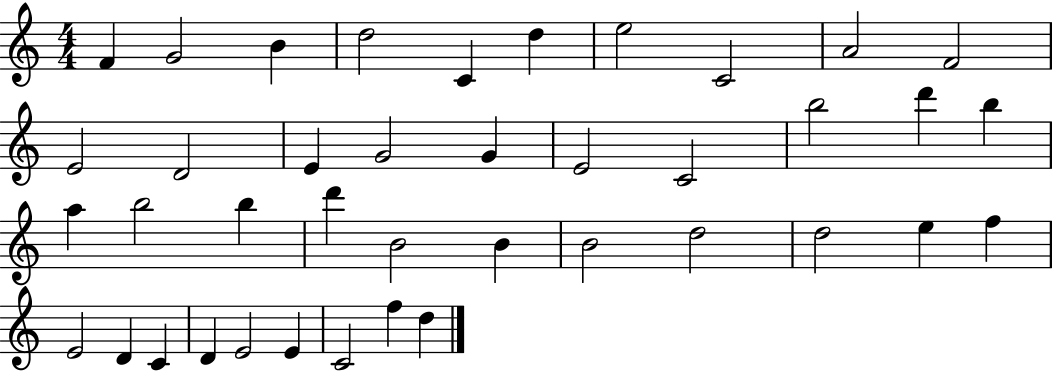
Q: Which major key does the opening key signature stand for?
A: C major